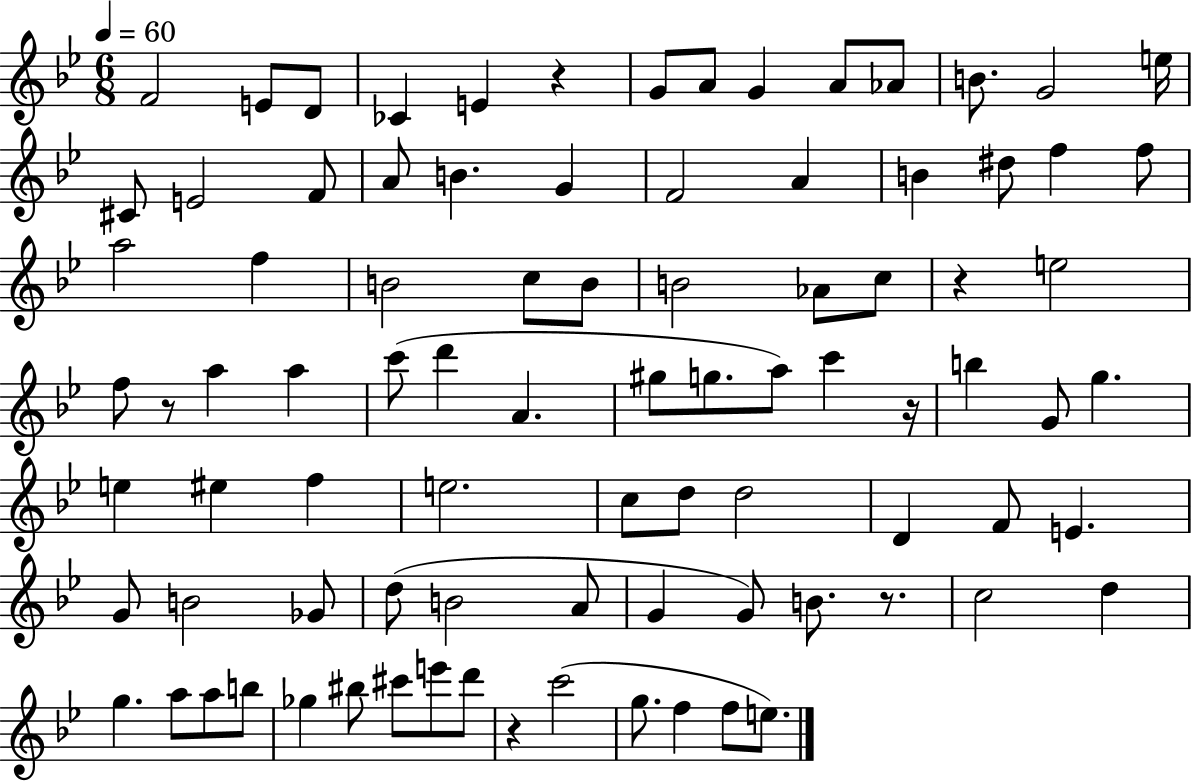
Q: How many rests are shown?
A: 6